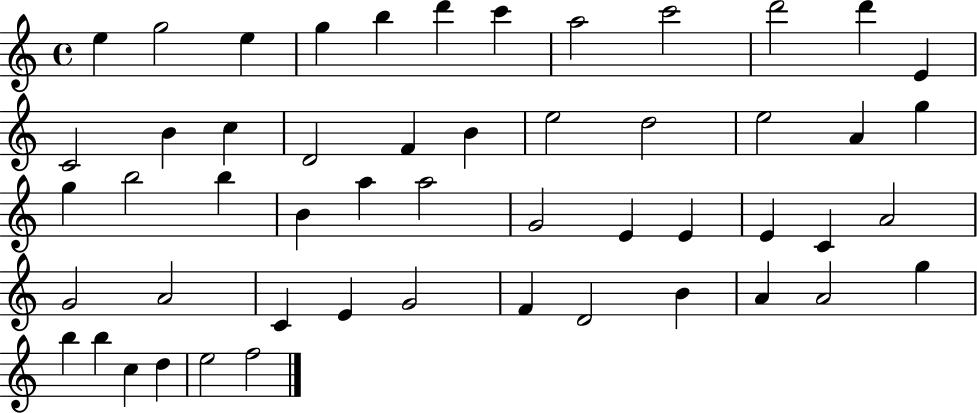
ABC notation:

X:1
T:
M:C
L:1/8
K:C
e2 g4 e2 | g2 b2 d'2 c'2 | a4 c'4 | d'4 d'2 E2 |
C4 B2 c2 | D4 F2 B2 | e4 d4 | e4 A2 g2 |
g2 b4 b2 | B2 a2 a4 | G4 E2 E2 | E2 C2 A4 |
G4 A4 | C2 E2 G4 | F2 D4 B2 | A2 A4 g2 |
b2 b2 c2 d2 | e4 f4 |]